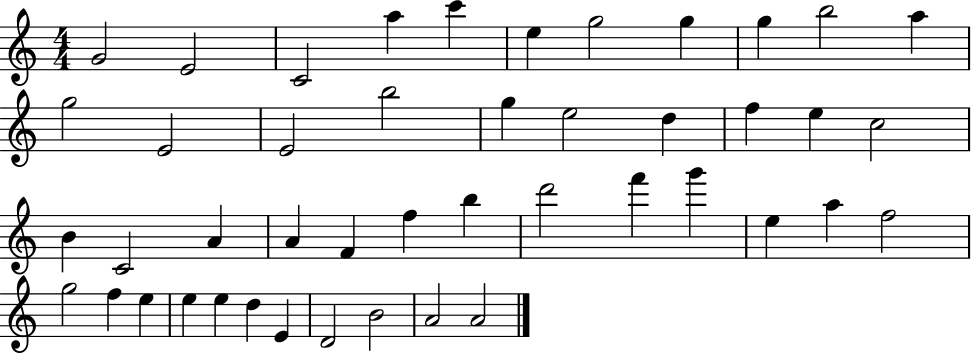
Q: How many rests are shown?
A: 0